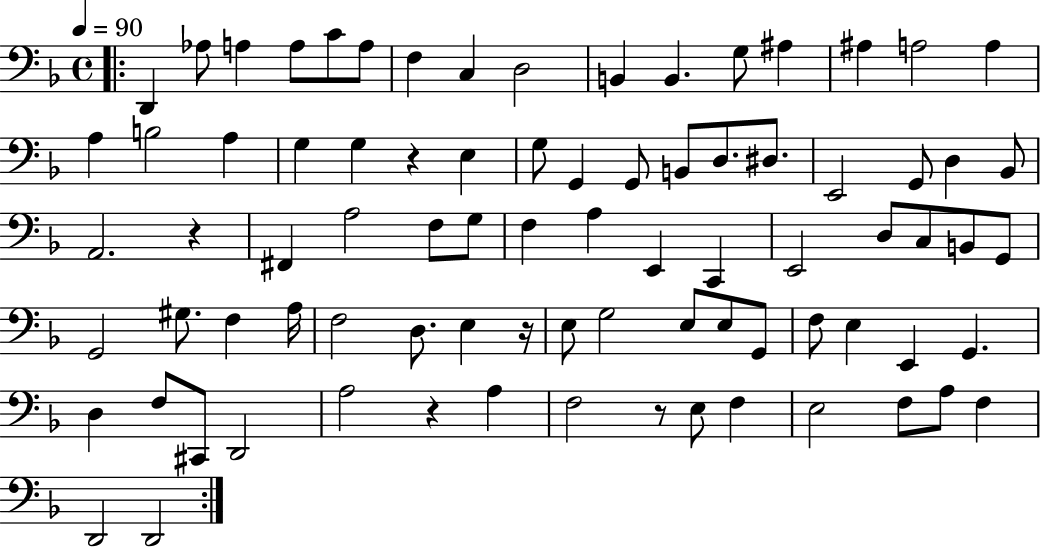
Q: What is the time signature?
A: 4/4